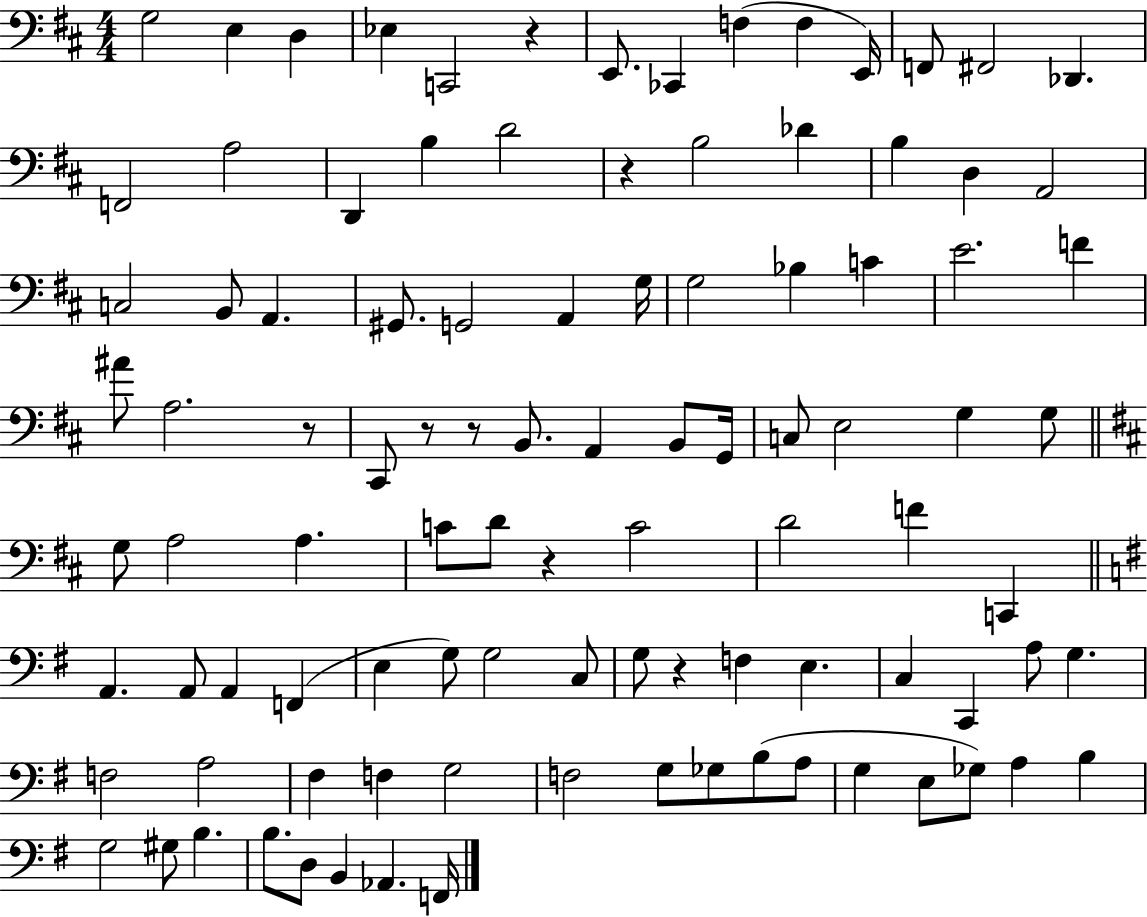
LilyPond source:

{
  \clef bass
  \numericTimeSignature
  \time 4/4
  \key d \major
  g2 e4 d4 | ees4 c,2 r4 | e,8. ces,4 f4( f4 e,16) | f,8 fis,2 des,4. | \break f,2 a2 | d,4 b4 d'2 | r4 b2 des'4 | b4 d4 a,2 | \break c2 b,8 a,4. | gis,8. g,2 a,4 g16 | g2 bes4 c'4 | e'2. f'4 | \break ais'8 a2. r8 | cis,8 r8 r8 b,8. a,4 b,8 g,16 | c8 e2 g4 g8 | \bar "||" \break \key d \major g8 a2 a4. | c'8 d'8 r4 c'2 | d'2 f'4 c,4 | \bar "||" \break \key e \minor a,4. a,8 a,4 f,4( | e4 g8) g2 c8 | g8 r4 f4 e4. | c4 c,4 a8 g4. | \break f2 a2 | fis4 f4 g2 | f2 g8 ges8 b8( a8 | g4 e8 ges8) a4 b4 | \break g2 gis8 b4. | b8. d8 b,4 aes,4. f,16 | \bar "|."
}